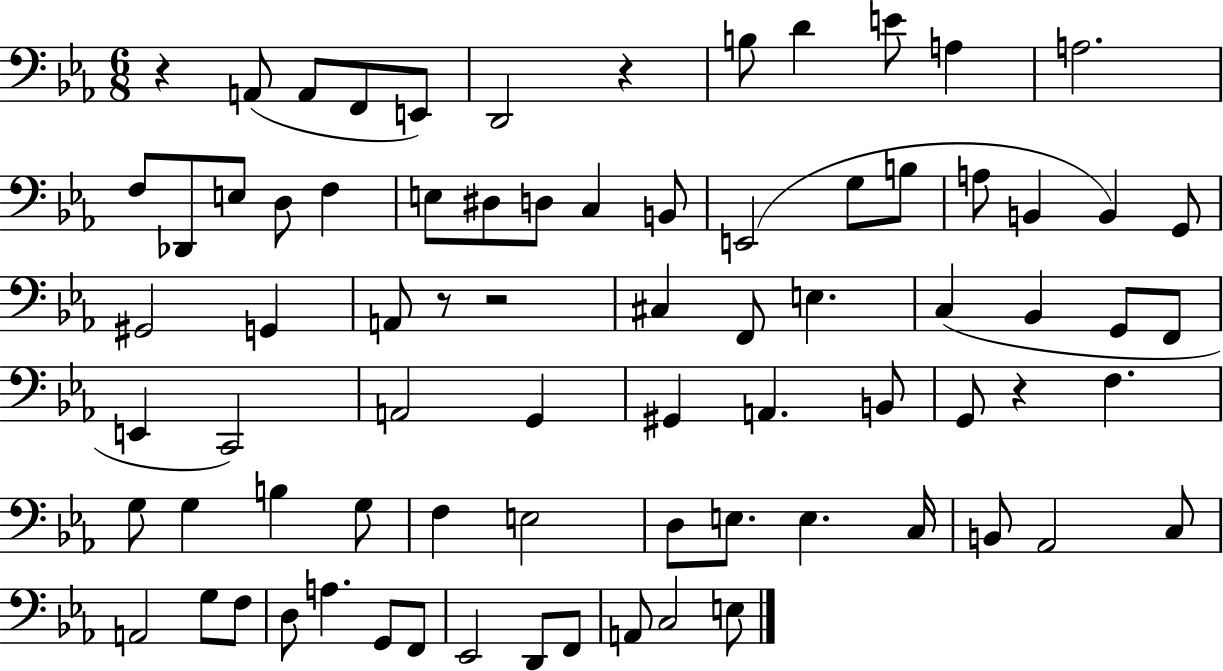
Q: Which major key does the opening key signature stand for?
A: Eb major